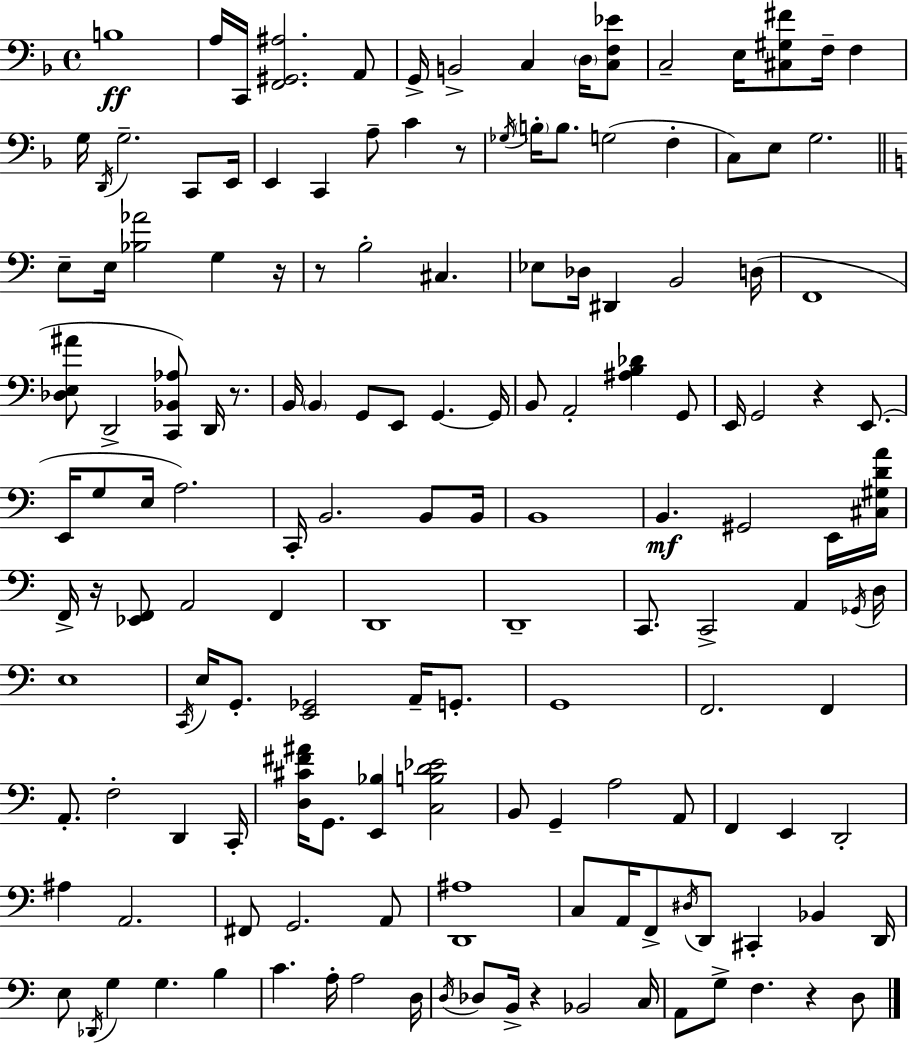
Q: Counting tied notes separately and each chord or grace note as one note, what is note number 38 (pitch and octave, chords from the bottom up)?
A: C#3